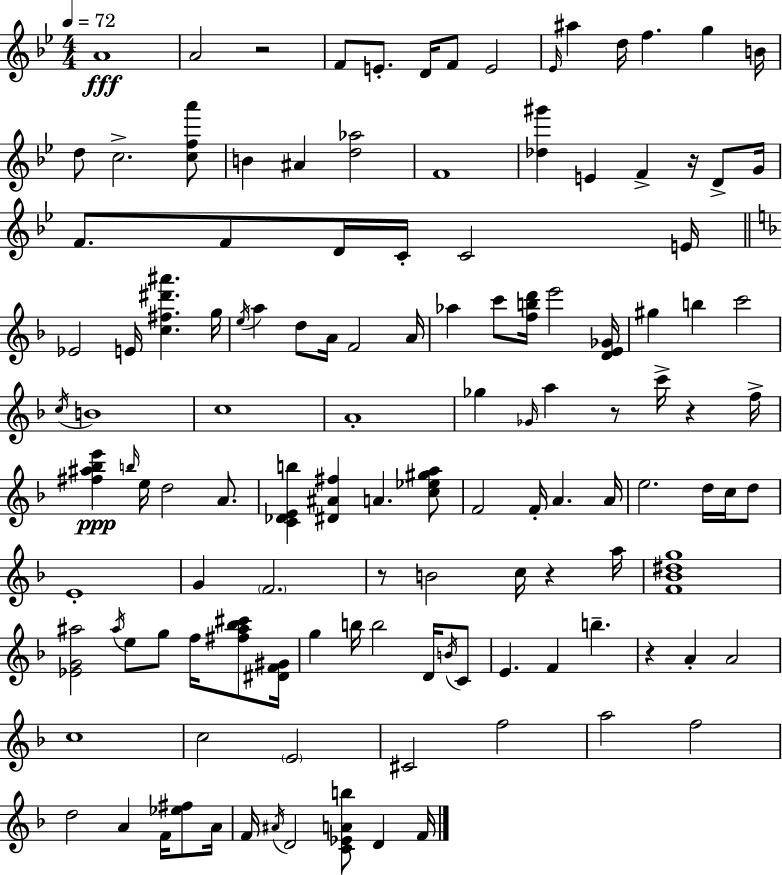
{
  \clef treble
  \numericTimeSignature
  \time 4/4
  \key bes \major
  \tempo 4 = 72
  a'1\fff | a'2 r2 | f'8 e'8.-. d'16 f'8 e'2 | \grace { ees'16 } ais''4 d''16 f''4. g''4 b'16 | \break d''8 c''2.-> <c'' f'' a'''>8 | b'4 ais'4 <d'' aes''>2 | f'1 | <des'' gis'''>4 e'4 f'4-> r16 d'8-> g'16 | \break f'8. f'8 d'16 c'16-. c'2 e'16 | \bar "||" \break \key f \major ees'2 e'16 <c'' fis'' dis''' ais'''>4. g''16 | \acciaccatura { e''16 } a''4 d''8 a'16 f'2 a'16 | aes''4 c'''8 <f'' b'' d'''>16 e'''2 <d' e' ges'>16 | gis''4 b''4 c'''2 | \break \acciaccatura { c''16 } b'1 | c''1 | a'1-. | ges''4 \grace { ges'16 } a''4 r8 c'''16-> r4 f''16-> | \break <fis'' ais'' bes'' e'''>4\ppp \grace { b''16 } e''16 d''2 a'8. | <c' des' e' b''>4 <dis' ais' fis''>4 a'4. <c'' ees'' gis'' a''>8 | f'2 f'16-. a'4. a'16 | e''2. d''16 c''16 d''8 | \break e'1-. | g'4 \parenthesize f'2. | r8 b'2 c''16 r4 a''16 | <f' bes' dis'' g''>1 | \break <ees' g' ais''>2 \acciaccatura { ais''16 } e''8 g''8 f''16 <fis'' ais'' bes'' cis'''>8 <dis' f' gis'>16 | g''4 b''16 b''2 d'16 \acciaccatura { b'16 } c'8 | e'4. f'4 b''4.-- | r4 a'4-. a'2 | \break c''1 | c''2 \parenthesize e'2 | cis'2 f''2 | a''2 f''2 | \break d''2 a'4 f'16 <ees'' fis''>8 a'16 | f'16 \acciaccatura { ais'16 } d'2 <c' ees' a' b''>8 d'4 f'16 | \bar "|."
}